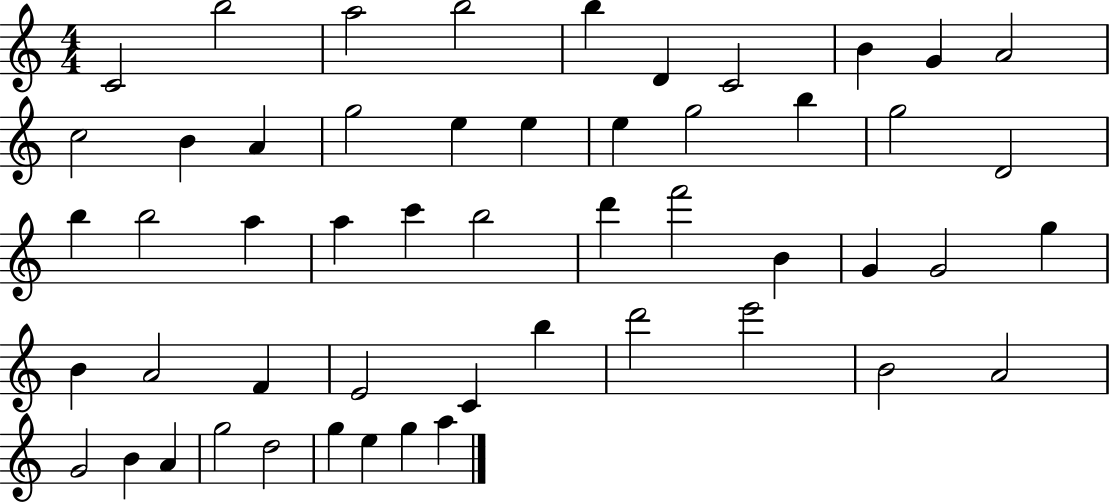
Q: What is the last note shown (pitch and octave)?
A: A5